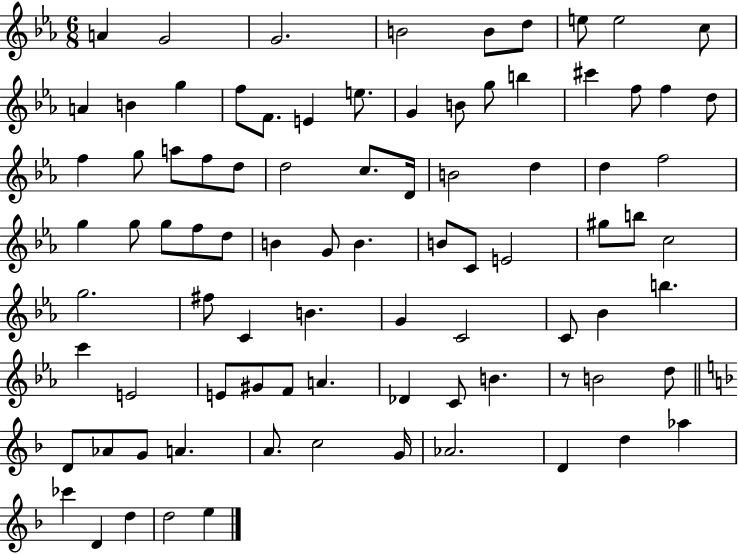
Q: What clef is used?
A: treble